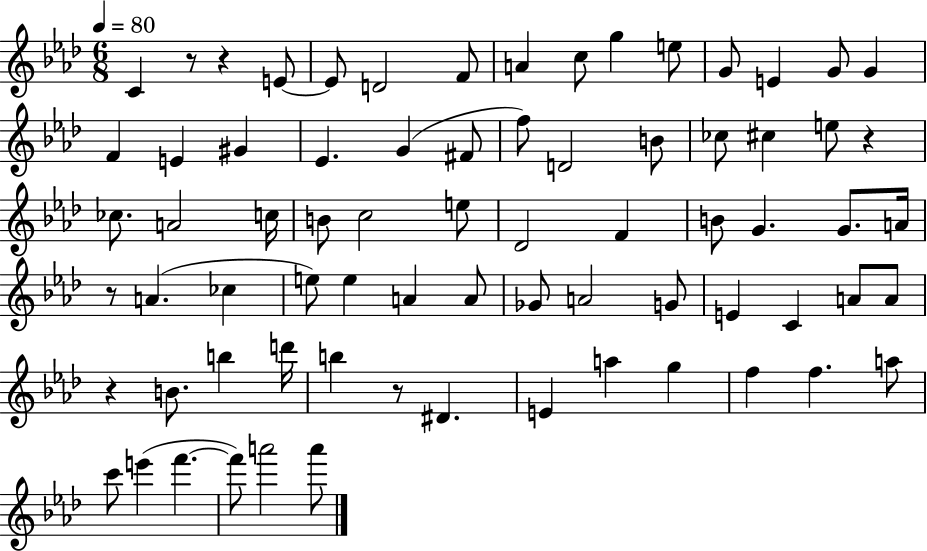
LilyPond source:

{
  \clef treble
  \numericTimeSignature
  \time 6/8
  \key aes \major
  \tempo 4 = 80
  c'4 r8 r4 e'8~ | e'8 d'2 f'8 | a'4 c''8 g''4 e''8 | g'8 e'4 g'8 g'4 | \break f'4 e'4 gis'4 | ees'4. g'4( fis'8 | f''8) d'2 b'8 | ces''8 cis''4 e''8 r4 | \break ces''8. a'2 c''16 | b'8 c''2 e''8 | des'2 f'4 | b'8 g'4. g'8. a'16 | \break r8 a'4.( ces''4 | e''8) e''4 a'4 a'8 | ges'8 a'2 g'8 | e'4 c'4 a'8 a'8 | \break r4 b'8. b''4 d'''16 | b''4 r8 dis'4. | e'4 a''4 g''4 | f''4 f''4. a''8 | \break c'''8 e'''4( f'''4.~ | f'''8) a'''2 a'''8 | \bar "|."
}